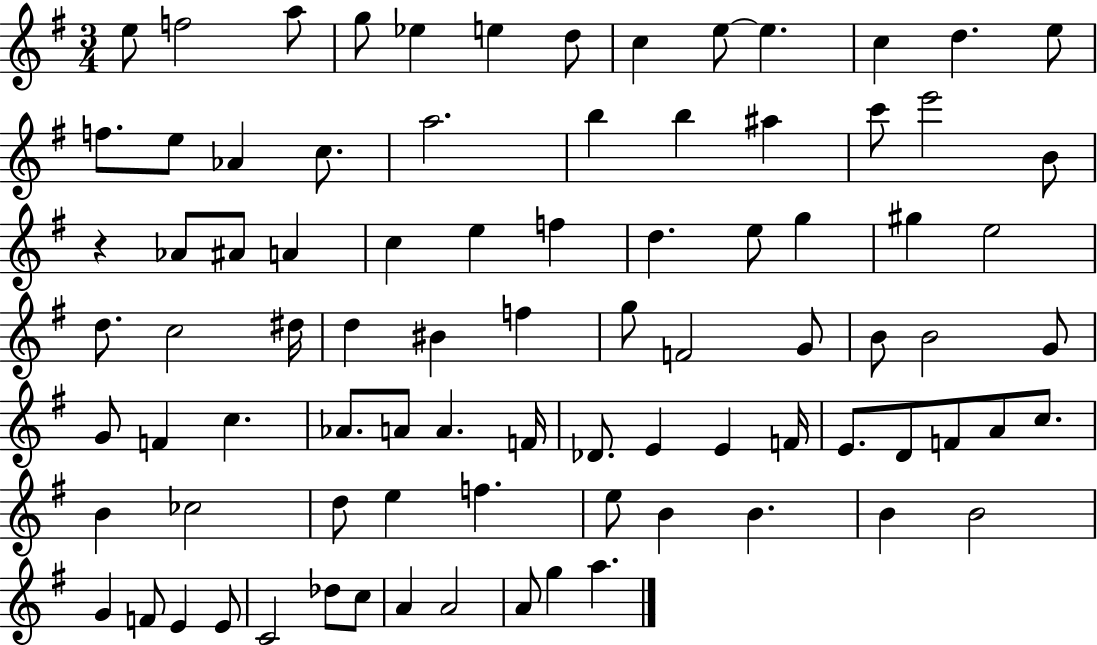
E5/e F5/h A5/e G5/e Eb5/q E5/q D5/e C5/q E5/e E5/q. C5/q D5/q. E5/e F5/e. E5/e Ab4/q C5/e. A5/h. B5/q B5/q A#5/q C6/e E6/h B4/e R/q Ab4/e A#4/e A4/q C5/q E5/q F5/q D5/q. E5/e G5/q G#5/q E5/h D5/e. C5/h D#5/s D5/q B#4/q F5/q G5/e F4/h G4/e B4/e B4/h G4/e G4/e F4/q C5/q. Ab4/e. A4/e A4/q. F4/s Db4/e. E4/q E4/q F4/s E4/e. D4/e F4/e A4/e C5/e. B4/q Cb5/h D5/e E5/q F5/q. E5/e B4/q B4/q. B4/q B4/h G4/q F4/e E4/q E4/e C4/h Db5/e C5/e A4/q A4/h A4/e G5/q A5/q.